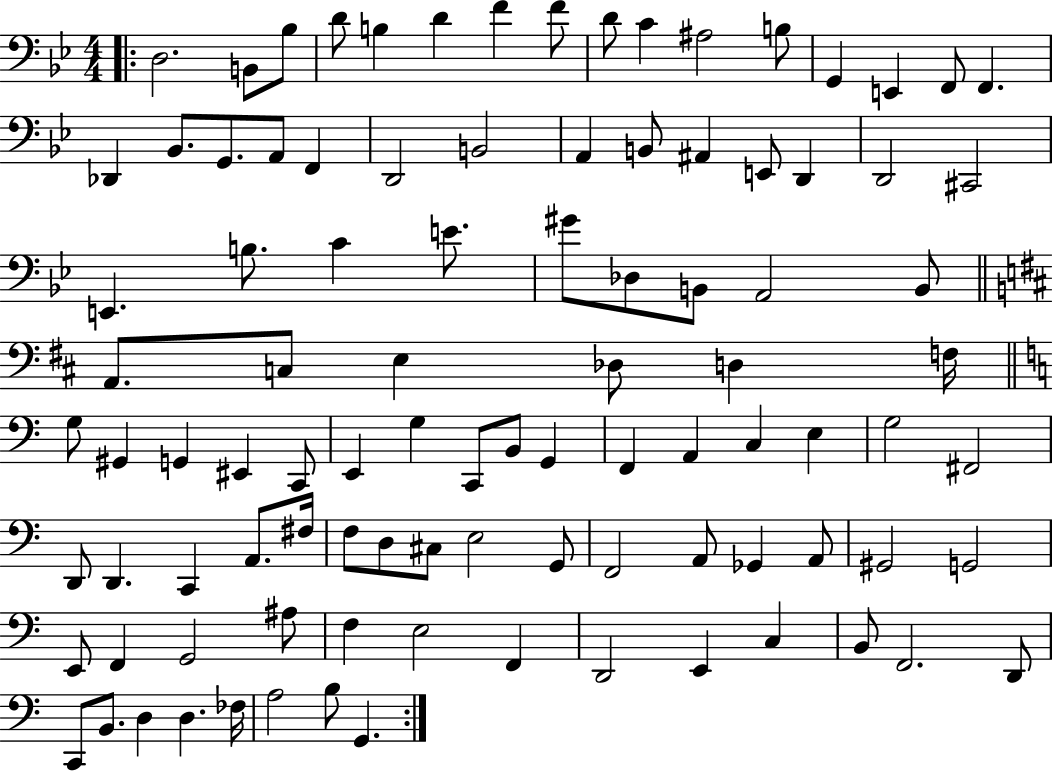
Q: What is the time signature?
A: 4/4